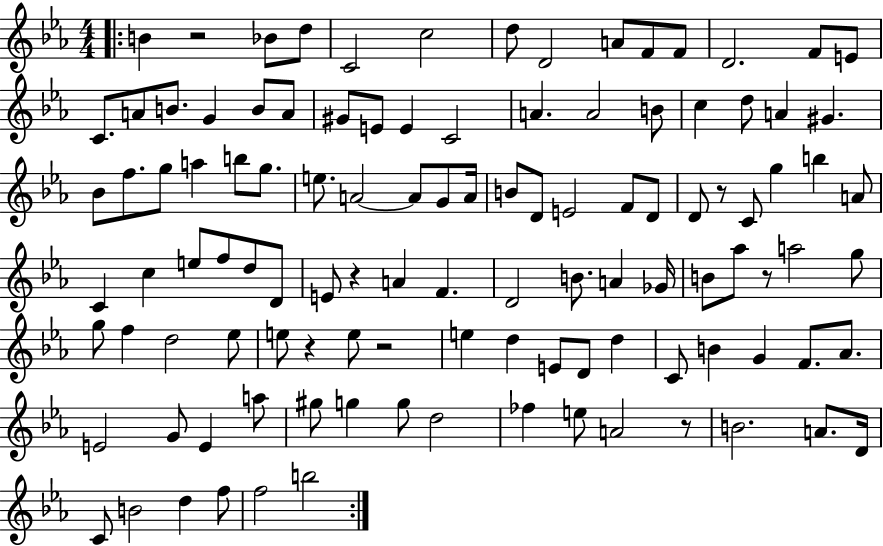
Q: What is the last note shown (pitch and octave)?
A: B5